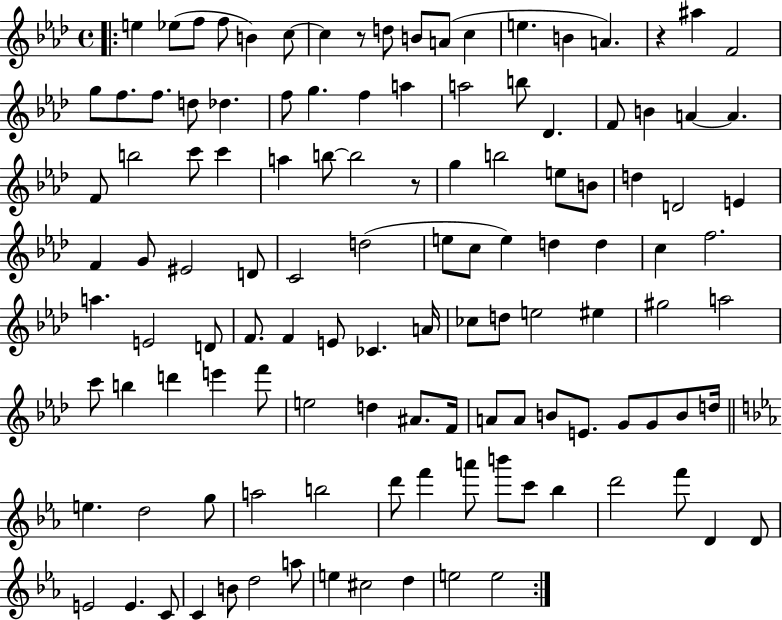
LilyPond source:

{
  \clef treble
  \time 4/4
  \defaultTimeSignature
  \key aes \major
  \repeat volta 2 { \bar ".|:" e''4 ees''8( f''8 f''8 b'4) c''8~ | c''4 r8 d''8 b'8 a'8( c''4 | e''4. b'4 a'4.) | r4 ais''4 f'2 | \break g''8 f''8. f''8. d''8 des''4. | f''8 g''4. f''4 a''4 | a''2 b''8 des'4. | f'8 b'4 a'4~ a'4. | \break f'8 b''2 c'''8 c'''4 | a''4 b''8~ b''2 r8 | g''4 b''2 e''8 b'8 | d''4 d'2 e'4 | \break f'4 g'8 eis'2 d'8 | c'2 d''2( | e''8 c''8 e''4) d''4 d''4 | c''4 f''2. | \break a''4. e'2 d'8 | f'8. f'4 e'8 ces'4. a'16 | ces''8 d''8 e''2 eis''4 | gis''2 a''2 | \break c'''8 b''4 d'''4 e'''4 f'''8 | e''2 d''4 ais'8. f'16 | a'8 a'8 b'8 e'8. g'8 g'8 b'8 d''16 | \bar "||" \break \key c \minor e''4. d''2 g''8 | a''2 b''2 | d'''8 f'''4 a'''8 b'''8 c'''8 bes''4 | d'''2 f'''8 d'4 d'8 | \break e'2 e'4. c'8 | c'4 b'8 d''2 a''8 | e''4 cis''2 d''4 | e''2 e''2 | \break }
}